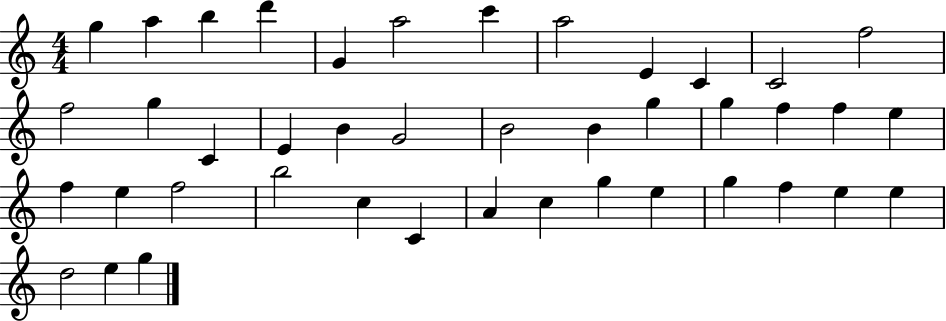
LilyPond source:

{
  \clef treble
  \numericTimeSignature
  \time 4/4
  \key c \major
  g''4 a''4 b''4 d'''4 | g'4 a''2 c'''4 | a''2 e'4 c'4 | c'2 f''2 | \break f''2 g''4 c'4 | e'4 b'4 g'2 | b'2 b'4 g''4 | g''4 f''4 f''4 e''4 | \break f''4 e''4 f''2 | b''2 c''4 c'4 | a'4 c''4 g''4 e''4 | g''4 f''4 e''4 e''4 | \break d''2 e''4 g''4 | \bar "|."
}